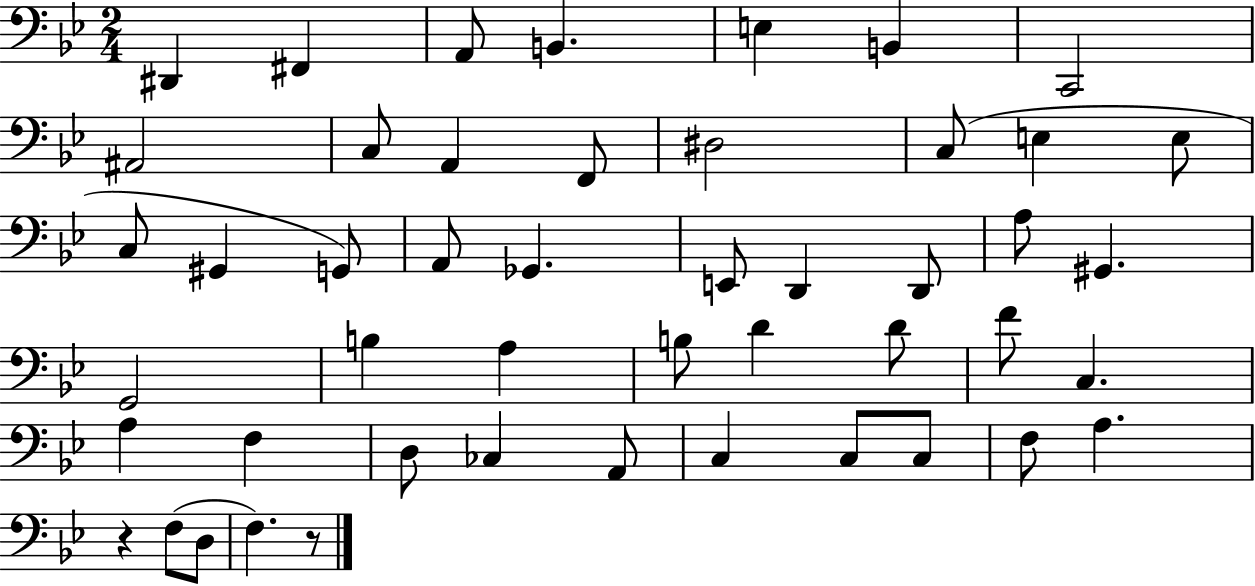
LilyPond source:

{
  \clef bass
  \numericTimeSignature
  \time 2/4
  \key bes \major
  dis,4 fis,4 | a,8 b,4. | e4 b,4 | c,2 | \break ais,2 | c8 a,4 f,8 | dis2 | c8( e4 e8 | \break c8 gis,4 g,8) | a,8 ges,4. | e,8 d,4 d,8 | a8 gis,4. | \break g,2 | b4 a4 | b8 d'4 d'8 | f'8 c4. | \break a4 f4 | d8 ces4 a,8 | c4 c8 c8 | f8 a4. | \break r4 f8( d8 | f4.) r8 | \bar "|."
}